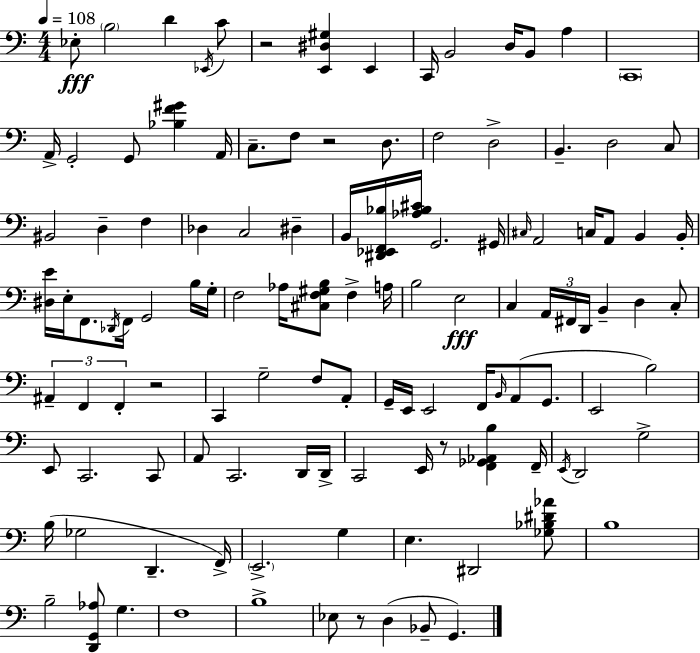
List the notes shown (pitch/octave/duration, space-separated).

Eb3/e B3/h D4/q {Eb2/s} C4/e R/h [E2,D#3,G#3]/q E2/q C2/s B2/h D3/s B2/e A3/q C2/w A2/s G2/h G2/e [Bb3,F4,G#4]/q A2/s C3/e. F3/e R/h D3/e. F3/h D3/h B2/q. D3/h C3/e B#2/h D3/q F3/q Db3/q C3/h D#3/q B2/s [D#2,Eb2,F2,Bb3]/s [Ab3,Bb3,C#4]/s G2/h. G#2/s {C#3/s} A2/h C3/s A2/e B2/q B2/s [D#3,E4]/s E3/s F2/e. {Db2/s} F2/s G2/h B3/s G3/s F3/h Ab3/s [C#3,F3,G#3,B3]/e F3/q A3/s B3/h E3/h C3/q 3(A2/s F#2/s D2/s) B2/q D3/q C3/e 3(A#2/q F2/q F2/q) R/h C2/q G3/h F3/e A2/e G2/s E2/s E2/h F2/s {B2/s} A2/e G2/e. E2/h B3/h E2/e C2/h. C2/e A2/e C2/h. D2/s D2/s C2/h E2/s R/e [F2,Gb2,Ab2,B3]/q F2/s {E2/s} D2/h G3/h B3/s Gb3/h D2/q. F2/s E2/h. G3/q E3/q. D#2/h [Gb3,Bb3,D#4,Ab4]/e B3/w B3/h [D2,G2,Ab3]/e G3/q. F3/w B3/w Eb3/e R/e D3/q Bb2/e G2/q.